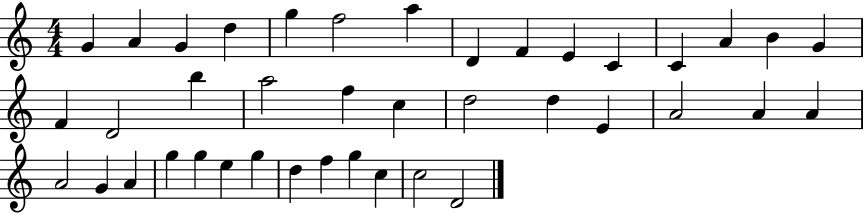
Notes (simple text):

G4/q A4/q G4/q D5/q G5/q F5/h A5/q D4/q F4/q E4/q C4/q C4/q A4/q B4/q G4/q F4/q D4/h B5/q A5/h F5/q C5/q D5/h D5/q E4/q A4/h A4/q A4/q A4/h G4/q A4/q G5/q G5/q E5/q G5/q D5/q F5/q G5/q C5/q C5/h D4/h